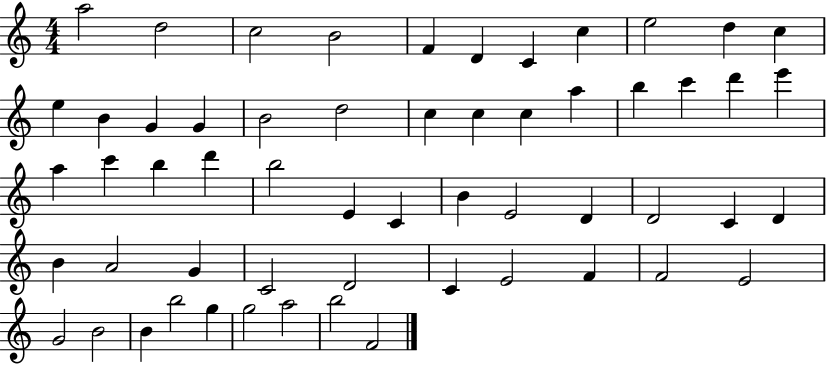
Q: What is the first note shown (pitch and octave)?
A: A5